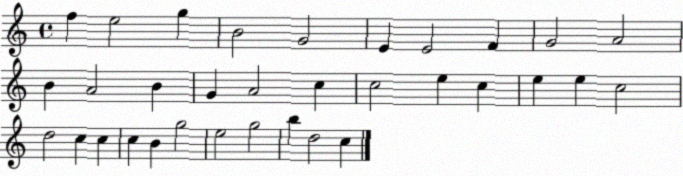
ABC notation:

X:1
T:
M:C
L:1/8
K:C
f2 e4 g2 | B4 G4 | E2 E4 F2 | G4 A4 |
B2 A4 B2 | G2 A4 c2 | c4 e2 c2 | e2 e2 c4 |
d4 c2 c2 | c2 B2 g4 | e4 g4 | b2 d4 c2 |]